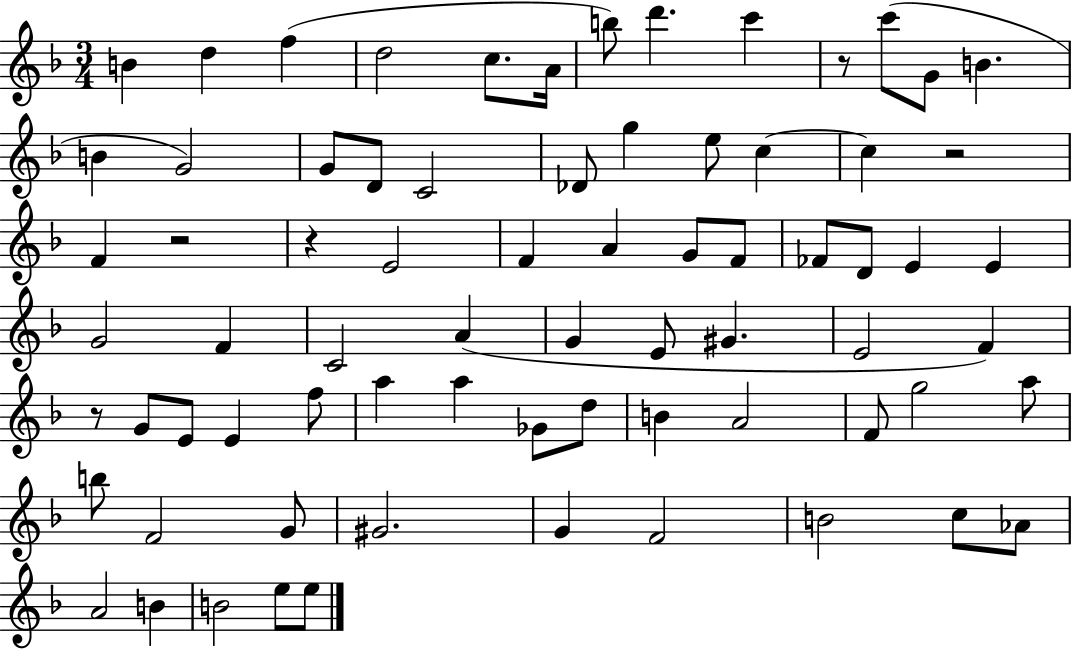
X:1
T:
M:3/4
L:1/8
K:F
=B2 d2 (f2 | d4 c3/2 A/2 | =b) d'3 c'2 | z (c' G =B3 |
=B2 G4) | G D C4 | _D g2 e c2- | c2 z4 |
F2 z4 | z2 E4 | F2 A2 G F | _F D E2 E2 |
G4 F2 | C4 (A2 | G2 E ^G3 | E4 F2) |
z G E E2 f | a2 a2 _G d | =B2 A4 | F g4 a |
=b F4 G | ^G6 | G2 F4 | =B4 c _A |
A4 =B2 | =B4 e e |]